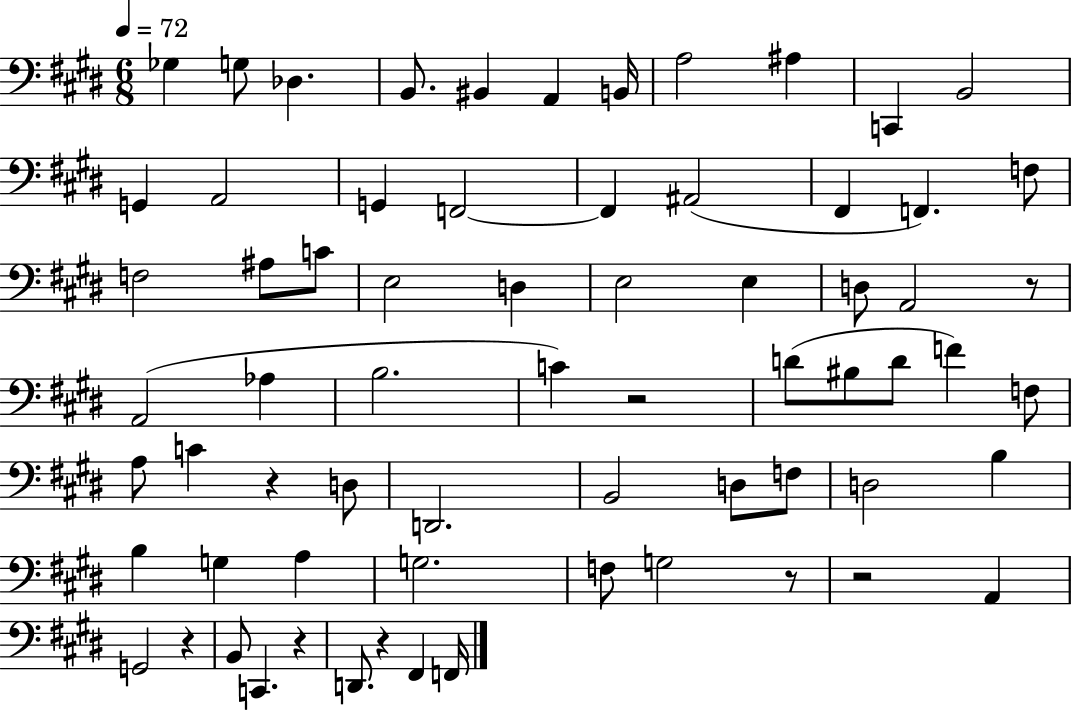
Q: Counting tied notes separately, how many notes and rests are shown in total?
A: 68